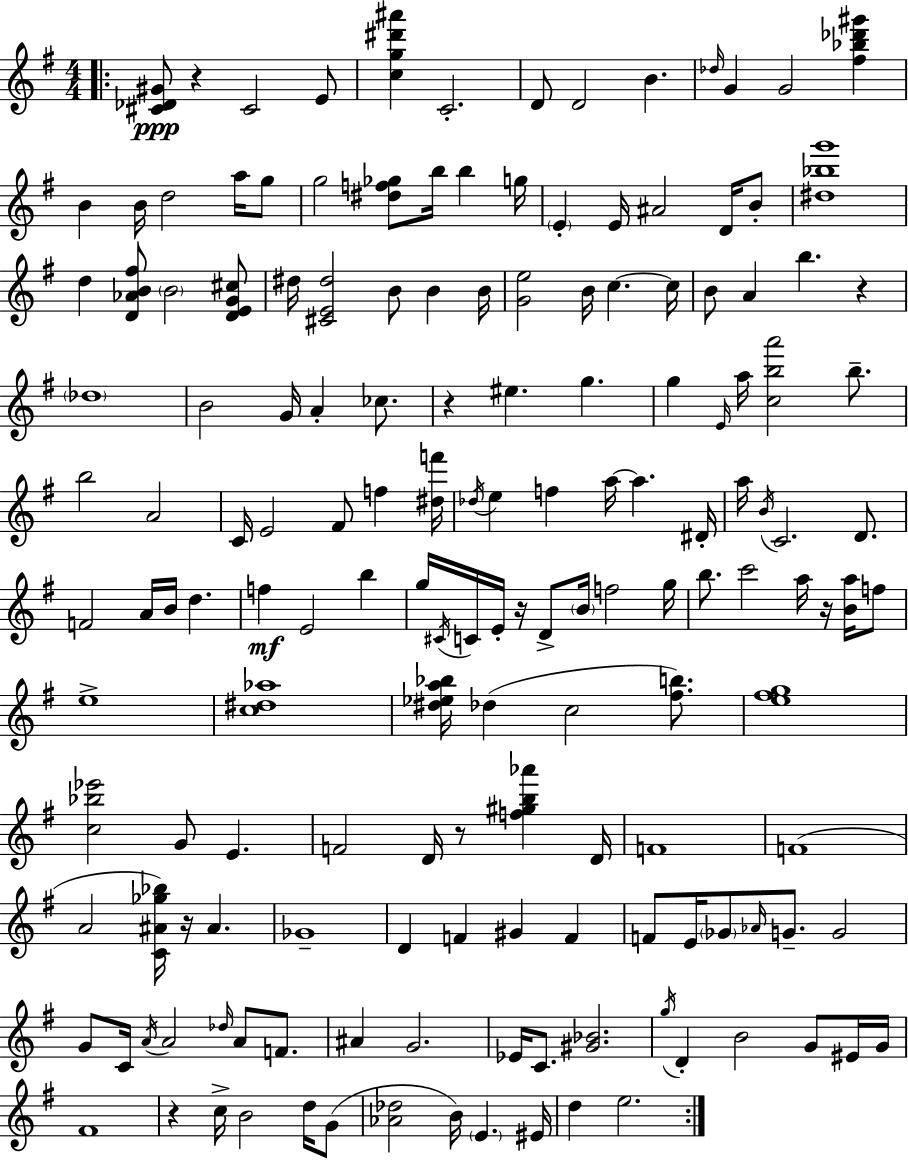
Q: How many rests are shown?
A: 8